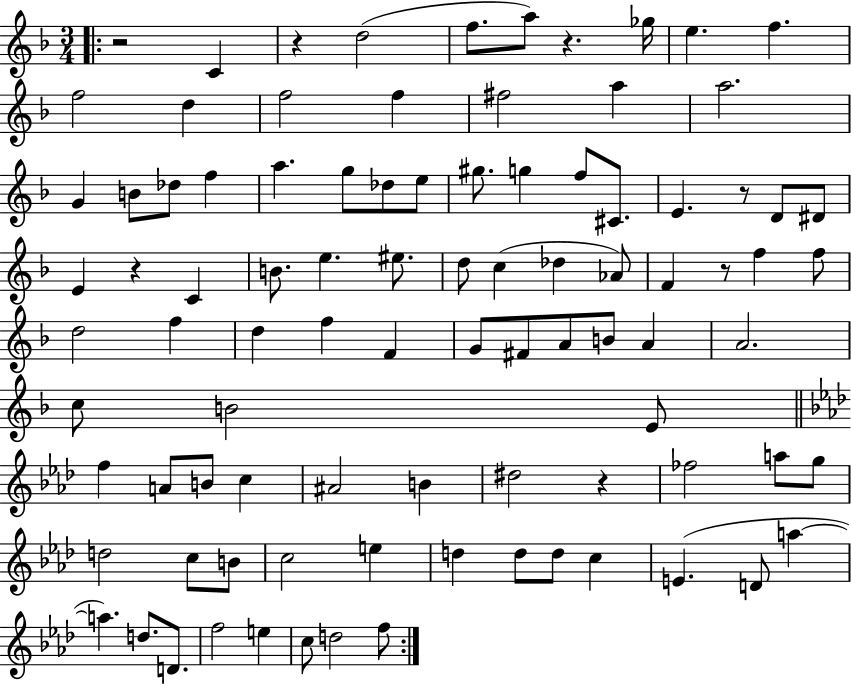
X:1
T:
M:3/4
L:1/8
K:F
|: z4 C2 | z2 (d4 | f3/2 a) z3 _g/2 | e3 f3 |
f4 d2 | f4 f2 | ^f4 a2 | a6 |
G2 =B _d f2 | a3 g _d e | ^g3/2 =g2 f ^C3/2 | E3 z D ^D |
E2 z2 C2 | =B3/2 e3 ^e3/2 | d (c2 _d2 _A) | F2 z f2 f |
d4 f2 | d2 f2 F2 | G ^F A =B A2 | A6 |
c =B4 E ||
K:Ab
f2 =A =B c2 | ^A4 =B2 | ^d4 z2 | _f4 =a g |
=d4 c =B | c4 =e2 | =d2 =d =d c2 | (=E3 =D =a2- |
=a3) =d3/2 =D3/2 | f4 =e2 | c =d4 f :|